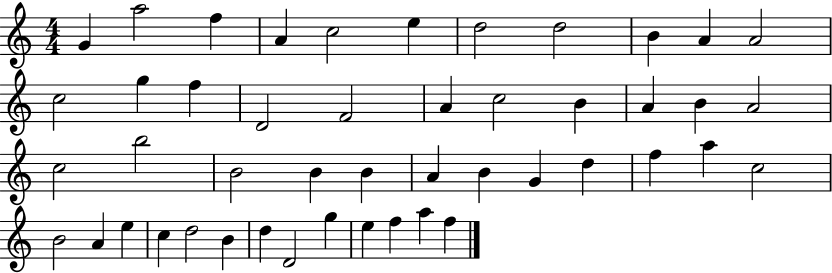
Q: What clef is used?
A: treble